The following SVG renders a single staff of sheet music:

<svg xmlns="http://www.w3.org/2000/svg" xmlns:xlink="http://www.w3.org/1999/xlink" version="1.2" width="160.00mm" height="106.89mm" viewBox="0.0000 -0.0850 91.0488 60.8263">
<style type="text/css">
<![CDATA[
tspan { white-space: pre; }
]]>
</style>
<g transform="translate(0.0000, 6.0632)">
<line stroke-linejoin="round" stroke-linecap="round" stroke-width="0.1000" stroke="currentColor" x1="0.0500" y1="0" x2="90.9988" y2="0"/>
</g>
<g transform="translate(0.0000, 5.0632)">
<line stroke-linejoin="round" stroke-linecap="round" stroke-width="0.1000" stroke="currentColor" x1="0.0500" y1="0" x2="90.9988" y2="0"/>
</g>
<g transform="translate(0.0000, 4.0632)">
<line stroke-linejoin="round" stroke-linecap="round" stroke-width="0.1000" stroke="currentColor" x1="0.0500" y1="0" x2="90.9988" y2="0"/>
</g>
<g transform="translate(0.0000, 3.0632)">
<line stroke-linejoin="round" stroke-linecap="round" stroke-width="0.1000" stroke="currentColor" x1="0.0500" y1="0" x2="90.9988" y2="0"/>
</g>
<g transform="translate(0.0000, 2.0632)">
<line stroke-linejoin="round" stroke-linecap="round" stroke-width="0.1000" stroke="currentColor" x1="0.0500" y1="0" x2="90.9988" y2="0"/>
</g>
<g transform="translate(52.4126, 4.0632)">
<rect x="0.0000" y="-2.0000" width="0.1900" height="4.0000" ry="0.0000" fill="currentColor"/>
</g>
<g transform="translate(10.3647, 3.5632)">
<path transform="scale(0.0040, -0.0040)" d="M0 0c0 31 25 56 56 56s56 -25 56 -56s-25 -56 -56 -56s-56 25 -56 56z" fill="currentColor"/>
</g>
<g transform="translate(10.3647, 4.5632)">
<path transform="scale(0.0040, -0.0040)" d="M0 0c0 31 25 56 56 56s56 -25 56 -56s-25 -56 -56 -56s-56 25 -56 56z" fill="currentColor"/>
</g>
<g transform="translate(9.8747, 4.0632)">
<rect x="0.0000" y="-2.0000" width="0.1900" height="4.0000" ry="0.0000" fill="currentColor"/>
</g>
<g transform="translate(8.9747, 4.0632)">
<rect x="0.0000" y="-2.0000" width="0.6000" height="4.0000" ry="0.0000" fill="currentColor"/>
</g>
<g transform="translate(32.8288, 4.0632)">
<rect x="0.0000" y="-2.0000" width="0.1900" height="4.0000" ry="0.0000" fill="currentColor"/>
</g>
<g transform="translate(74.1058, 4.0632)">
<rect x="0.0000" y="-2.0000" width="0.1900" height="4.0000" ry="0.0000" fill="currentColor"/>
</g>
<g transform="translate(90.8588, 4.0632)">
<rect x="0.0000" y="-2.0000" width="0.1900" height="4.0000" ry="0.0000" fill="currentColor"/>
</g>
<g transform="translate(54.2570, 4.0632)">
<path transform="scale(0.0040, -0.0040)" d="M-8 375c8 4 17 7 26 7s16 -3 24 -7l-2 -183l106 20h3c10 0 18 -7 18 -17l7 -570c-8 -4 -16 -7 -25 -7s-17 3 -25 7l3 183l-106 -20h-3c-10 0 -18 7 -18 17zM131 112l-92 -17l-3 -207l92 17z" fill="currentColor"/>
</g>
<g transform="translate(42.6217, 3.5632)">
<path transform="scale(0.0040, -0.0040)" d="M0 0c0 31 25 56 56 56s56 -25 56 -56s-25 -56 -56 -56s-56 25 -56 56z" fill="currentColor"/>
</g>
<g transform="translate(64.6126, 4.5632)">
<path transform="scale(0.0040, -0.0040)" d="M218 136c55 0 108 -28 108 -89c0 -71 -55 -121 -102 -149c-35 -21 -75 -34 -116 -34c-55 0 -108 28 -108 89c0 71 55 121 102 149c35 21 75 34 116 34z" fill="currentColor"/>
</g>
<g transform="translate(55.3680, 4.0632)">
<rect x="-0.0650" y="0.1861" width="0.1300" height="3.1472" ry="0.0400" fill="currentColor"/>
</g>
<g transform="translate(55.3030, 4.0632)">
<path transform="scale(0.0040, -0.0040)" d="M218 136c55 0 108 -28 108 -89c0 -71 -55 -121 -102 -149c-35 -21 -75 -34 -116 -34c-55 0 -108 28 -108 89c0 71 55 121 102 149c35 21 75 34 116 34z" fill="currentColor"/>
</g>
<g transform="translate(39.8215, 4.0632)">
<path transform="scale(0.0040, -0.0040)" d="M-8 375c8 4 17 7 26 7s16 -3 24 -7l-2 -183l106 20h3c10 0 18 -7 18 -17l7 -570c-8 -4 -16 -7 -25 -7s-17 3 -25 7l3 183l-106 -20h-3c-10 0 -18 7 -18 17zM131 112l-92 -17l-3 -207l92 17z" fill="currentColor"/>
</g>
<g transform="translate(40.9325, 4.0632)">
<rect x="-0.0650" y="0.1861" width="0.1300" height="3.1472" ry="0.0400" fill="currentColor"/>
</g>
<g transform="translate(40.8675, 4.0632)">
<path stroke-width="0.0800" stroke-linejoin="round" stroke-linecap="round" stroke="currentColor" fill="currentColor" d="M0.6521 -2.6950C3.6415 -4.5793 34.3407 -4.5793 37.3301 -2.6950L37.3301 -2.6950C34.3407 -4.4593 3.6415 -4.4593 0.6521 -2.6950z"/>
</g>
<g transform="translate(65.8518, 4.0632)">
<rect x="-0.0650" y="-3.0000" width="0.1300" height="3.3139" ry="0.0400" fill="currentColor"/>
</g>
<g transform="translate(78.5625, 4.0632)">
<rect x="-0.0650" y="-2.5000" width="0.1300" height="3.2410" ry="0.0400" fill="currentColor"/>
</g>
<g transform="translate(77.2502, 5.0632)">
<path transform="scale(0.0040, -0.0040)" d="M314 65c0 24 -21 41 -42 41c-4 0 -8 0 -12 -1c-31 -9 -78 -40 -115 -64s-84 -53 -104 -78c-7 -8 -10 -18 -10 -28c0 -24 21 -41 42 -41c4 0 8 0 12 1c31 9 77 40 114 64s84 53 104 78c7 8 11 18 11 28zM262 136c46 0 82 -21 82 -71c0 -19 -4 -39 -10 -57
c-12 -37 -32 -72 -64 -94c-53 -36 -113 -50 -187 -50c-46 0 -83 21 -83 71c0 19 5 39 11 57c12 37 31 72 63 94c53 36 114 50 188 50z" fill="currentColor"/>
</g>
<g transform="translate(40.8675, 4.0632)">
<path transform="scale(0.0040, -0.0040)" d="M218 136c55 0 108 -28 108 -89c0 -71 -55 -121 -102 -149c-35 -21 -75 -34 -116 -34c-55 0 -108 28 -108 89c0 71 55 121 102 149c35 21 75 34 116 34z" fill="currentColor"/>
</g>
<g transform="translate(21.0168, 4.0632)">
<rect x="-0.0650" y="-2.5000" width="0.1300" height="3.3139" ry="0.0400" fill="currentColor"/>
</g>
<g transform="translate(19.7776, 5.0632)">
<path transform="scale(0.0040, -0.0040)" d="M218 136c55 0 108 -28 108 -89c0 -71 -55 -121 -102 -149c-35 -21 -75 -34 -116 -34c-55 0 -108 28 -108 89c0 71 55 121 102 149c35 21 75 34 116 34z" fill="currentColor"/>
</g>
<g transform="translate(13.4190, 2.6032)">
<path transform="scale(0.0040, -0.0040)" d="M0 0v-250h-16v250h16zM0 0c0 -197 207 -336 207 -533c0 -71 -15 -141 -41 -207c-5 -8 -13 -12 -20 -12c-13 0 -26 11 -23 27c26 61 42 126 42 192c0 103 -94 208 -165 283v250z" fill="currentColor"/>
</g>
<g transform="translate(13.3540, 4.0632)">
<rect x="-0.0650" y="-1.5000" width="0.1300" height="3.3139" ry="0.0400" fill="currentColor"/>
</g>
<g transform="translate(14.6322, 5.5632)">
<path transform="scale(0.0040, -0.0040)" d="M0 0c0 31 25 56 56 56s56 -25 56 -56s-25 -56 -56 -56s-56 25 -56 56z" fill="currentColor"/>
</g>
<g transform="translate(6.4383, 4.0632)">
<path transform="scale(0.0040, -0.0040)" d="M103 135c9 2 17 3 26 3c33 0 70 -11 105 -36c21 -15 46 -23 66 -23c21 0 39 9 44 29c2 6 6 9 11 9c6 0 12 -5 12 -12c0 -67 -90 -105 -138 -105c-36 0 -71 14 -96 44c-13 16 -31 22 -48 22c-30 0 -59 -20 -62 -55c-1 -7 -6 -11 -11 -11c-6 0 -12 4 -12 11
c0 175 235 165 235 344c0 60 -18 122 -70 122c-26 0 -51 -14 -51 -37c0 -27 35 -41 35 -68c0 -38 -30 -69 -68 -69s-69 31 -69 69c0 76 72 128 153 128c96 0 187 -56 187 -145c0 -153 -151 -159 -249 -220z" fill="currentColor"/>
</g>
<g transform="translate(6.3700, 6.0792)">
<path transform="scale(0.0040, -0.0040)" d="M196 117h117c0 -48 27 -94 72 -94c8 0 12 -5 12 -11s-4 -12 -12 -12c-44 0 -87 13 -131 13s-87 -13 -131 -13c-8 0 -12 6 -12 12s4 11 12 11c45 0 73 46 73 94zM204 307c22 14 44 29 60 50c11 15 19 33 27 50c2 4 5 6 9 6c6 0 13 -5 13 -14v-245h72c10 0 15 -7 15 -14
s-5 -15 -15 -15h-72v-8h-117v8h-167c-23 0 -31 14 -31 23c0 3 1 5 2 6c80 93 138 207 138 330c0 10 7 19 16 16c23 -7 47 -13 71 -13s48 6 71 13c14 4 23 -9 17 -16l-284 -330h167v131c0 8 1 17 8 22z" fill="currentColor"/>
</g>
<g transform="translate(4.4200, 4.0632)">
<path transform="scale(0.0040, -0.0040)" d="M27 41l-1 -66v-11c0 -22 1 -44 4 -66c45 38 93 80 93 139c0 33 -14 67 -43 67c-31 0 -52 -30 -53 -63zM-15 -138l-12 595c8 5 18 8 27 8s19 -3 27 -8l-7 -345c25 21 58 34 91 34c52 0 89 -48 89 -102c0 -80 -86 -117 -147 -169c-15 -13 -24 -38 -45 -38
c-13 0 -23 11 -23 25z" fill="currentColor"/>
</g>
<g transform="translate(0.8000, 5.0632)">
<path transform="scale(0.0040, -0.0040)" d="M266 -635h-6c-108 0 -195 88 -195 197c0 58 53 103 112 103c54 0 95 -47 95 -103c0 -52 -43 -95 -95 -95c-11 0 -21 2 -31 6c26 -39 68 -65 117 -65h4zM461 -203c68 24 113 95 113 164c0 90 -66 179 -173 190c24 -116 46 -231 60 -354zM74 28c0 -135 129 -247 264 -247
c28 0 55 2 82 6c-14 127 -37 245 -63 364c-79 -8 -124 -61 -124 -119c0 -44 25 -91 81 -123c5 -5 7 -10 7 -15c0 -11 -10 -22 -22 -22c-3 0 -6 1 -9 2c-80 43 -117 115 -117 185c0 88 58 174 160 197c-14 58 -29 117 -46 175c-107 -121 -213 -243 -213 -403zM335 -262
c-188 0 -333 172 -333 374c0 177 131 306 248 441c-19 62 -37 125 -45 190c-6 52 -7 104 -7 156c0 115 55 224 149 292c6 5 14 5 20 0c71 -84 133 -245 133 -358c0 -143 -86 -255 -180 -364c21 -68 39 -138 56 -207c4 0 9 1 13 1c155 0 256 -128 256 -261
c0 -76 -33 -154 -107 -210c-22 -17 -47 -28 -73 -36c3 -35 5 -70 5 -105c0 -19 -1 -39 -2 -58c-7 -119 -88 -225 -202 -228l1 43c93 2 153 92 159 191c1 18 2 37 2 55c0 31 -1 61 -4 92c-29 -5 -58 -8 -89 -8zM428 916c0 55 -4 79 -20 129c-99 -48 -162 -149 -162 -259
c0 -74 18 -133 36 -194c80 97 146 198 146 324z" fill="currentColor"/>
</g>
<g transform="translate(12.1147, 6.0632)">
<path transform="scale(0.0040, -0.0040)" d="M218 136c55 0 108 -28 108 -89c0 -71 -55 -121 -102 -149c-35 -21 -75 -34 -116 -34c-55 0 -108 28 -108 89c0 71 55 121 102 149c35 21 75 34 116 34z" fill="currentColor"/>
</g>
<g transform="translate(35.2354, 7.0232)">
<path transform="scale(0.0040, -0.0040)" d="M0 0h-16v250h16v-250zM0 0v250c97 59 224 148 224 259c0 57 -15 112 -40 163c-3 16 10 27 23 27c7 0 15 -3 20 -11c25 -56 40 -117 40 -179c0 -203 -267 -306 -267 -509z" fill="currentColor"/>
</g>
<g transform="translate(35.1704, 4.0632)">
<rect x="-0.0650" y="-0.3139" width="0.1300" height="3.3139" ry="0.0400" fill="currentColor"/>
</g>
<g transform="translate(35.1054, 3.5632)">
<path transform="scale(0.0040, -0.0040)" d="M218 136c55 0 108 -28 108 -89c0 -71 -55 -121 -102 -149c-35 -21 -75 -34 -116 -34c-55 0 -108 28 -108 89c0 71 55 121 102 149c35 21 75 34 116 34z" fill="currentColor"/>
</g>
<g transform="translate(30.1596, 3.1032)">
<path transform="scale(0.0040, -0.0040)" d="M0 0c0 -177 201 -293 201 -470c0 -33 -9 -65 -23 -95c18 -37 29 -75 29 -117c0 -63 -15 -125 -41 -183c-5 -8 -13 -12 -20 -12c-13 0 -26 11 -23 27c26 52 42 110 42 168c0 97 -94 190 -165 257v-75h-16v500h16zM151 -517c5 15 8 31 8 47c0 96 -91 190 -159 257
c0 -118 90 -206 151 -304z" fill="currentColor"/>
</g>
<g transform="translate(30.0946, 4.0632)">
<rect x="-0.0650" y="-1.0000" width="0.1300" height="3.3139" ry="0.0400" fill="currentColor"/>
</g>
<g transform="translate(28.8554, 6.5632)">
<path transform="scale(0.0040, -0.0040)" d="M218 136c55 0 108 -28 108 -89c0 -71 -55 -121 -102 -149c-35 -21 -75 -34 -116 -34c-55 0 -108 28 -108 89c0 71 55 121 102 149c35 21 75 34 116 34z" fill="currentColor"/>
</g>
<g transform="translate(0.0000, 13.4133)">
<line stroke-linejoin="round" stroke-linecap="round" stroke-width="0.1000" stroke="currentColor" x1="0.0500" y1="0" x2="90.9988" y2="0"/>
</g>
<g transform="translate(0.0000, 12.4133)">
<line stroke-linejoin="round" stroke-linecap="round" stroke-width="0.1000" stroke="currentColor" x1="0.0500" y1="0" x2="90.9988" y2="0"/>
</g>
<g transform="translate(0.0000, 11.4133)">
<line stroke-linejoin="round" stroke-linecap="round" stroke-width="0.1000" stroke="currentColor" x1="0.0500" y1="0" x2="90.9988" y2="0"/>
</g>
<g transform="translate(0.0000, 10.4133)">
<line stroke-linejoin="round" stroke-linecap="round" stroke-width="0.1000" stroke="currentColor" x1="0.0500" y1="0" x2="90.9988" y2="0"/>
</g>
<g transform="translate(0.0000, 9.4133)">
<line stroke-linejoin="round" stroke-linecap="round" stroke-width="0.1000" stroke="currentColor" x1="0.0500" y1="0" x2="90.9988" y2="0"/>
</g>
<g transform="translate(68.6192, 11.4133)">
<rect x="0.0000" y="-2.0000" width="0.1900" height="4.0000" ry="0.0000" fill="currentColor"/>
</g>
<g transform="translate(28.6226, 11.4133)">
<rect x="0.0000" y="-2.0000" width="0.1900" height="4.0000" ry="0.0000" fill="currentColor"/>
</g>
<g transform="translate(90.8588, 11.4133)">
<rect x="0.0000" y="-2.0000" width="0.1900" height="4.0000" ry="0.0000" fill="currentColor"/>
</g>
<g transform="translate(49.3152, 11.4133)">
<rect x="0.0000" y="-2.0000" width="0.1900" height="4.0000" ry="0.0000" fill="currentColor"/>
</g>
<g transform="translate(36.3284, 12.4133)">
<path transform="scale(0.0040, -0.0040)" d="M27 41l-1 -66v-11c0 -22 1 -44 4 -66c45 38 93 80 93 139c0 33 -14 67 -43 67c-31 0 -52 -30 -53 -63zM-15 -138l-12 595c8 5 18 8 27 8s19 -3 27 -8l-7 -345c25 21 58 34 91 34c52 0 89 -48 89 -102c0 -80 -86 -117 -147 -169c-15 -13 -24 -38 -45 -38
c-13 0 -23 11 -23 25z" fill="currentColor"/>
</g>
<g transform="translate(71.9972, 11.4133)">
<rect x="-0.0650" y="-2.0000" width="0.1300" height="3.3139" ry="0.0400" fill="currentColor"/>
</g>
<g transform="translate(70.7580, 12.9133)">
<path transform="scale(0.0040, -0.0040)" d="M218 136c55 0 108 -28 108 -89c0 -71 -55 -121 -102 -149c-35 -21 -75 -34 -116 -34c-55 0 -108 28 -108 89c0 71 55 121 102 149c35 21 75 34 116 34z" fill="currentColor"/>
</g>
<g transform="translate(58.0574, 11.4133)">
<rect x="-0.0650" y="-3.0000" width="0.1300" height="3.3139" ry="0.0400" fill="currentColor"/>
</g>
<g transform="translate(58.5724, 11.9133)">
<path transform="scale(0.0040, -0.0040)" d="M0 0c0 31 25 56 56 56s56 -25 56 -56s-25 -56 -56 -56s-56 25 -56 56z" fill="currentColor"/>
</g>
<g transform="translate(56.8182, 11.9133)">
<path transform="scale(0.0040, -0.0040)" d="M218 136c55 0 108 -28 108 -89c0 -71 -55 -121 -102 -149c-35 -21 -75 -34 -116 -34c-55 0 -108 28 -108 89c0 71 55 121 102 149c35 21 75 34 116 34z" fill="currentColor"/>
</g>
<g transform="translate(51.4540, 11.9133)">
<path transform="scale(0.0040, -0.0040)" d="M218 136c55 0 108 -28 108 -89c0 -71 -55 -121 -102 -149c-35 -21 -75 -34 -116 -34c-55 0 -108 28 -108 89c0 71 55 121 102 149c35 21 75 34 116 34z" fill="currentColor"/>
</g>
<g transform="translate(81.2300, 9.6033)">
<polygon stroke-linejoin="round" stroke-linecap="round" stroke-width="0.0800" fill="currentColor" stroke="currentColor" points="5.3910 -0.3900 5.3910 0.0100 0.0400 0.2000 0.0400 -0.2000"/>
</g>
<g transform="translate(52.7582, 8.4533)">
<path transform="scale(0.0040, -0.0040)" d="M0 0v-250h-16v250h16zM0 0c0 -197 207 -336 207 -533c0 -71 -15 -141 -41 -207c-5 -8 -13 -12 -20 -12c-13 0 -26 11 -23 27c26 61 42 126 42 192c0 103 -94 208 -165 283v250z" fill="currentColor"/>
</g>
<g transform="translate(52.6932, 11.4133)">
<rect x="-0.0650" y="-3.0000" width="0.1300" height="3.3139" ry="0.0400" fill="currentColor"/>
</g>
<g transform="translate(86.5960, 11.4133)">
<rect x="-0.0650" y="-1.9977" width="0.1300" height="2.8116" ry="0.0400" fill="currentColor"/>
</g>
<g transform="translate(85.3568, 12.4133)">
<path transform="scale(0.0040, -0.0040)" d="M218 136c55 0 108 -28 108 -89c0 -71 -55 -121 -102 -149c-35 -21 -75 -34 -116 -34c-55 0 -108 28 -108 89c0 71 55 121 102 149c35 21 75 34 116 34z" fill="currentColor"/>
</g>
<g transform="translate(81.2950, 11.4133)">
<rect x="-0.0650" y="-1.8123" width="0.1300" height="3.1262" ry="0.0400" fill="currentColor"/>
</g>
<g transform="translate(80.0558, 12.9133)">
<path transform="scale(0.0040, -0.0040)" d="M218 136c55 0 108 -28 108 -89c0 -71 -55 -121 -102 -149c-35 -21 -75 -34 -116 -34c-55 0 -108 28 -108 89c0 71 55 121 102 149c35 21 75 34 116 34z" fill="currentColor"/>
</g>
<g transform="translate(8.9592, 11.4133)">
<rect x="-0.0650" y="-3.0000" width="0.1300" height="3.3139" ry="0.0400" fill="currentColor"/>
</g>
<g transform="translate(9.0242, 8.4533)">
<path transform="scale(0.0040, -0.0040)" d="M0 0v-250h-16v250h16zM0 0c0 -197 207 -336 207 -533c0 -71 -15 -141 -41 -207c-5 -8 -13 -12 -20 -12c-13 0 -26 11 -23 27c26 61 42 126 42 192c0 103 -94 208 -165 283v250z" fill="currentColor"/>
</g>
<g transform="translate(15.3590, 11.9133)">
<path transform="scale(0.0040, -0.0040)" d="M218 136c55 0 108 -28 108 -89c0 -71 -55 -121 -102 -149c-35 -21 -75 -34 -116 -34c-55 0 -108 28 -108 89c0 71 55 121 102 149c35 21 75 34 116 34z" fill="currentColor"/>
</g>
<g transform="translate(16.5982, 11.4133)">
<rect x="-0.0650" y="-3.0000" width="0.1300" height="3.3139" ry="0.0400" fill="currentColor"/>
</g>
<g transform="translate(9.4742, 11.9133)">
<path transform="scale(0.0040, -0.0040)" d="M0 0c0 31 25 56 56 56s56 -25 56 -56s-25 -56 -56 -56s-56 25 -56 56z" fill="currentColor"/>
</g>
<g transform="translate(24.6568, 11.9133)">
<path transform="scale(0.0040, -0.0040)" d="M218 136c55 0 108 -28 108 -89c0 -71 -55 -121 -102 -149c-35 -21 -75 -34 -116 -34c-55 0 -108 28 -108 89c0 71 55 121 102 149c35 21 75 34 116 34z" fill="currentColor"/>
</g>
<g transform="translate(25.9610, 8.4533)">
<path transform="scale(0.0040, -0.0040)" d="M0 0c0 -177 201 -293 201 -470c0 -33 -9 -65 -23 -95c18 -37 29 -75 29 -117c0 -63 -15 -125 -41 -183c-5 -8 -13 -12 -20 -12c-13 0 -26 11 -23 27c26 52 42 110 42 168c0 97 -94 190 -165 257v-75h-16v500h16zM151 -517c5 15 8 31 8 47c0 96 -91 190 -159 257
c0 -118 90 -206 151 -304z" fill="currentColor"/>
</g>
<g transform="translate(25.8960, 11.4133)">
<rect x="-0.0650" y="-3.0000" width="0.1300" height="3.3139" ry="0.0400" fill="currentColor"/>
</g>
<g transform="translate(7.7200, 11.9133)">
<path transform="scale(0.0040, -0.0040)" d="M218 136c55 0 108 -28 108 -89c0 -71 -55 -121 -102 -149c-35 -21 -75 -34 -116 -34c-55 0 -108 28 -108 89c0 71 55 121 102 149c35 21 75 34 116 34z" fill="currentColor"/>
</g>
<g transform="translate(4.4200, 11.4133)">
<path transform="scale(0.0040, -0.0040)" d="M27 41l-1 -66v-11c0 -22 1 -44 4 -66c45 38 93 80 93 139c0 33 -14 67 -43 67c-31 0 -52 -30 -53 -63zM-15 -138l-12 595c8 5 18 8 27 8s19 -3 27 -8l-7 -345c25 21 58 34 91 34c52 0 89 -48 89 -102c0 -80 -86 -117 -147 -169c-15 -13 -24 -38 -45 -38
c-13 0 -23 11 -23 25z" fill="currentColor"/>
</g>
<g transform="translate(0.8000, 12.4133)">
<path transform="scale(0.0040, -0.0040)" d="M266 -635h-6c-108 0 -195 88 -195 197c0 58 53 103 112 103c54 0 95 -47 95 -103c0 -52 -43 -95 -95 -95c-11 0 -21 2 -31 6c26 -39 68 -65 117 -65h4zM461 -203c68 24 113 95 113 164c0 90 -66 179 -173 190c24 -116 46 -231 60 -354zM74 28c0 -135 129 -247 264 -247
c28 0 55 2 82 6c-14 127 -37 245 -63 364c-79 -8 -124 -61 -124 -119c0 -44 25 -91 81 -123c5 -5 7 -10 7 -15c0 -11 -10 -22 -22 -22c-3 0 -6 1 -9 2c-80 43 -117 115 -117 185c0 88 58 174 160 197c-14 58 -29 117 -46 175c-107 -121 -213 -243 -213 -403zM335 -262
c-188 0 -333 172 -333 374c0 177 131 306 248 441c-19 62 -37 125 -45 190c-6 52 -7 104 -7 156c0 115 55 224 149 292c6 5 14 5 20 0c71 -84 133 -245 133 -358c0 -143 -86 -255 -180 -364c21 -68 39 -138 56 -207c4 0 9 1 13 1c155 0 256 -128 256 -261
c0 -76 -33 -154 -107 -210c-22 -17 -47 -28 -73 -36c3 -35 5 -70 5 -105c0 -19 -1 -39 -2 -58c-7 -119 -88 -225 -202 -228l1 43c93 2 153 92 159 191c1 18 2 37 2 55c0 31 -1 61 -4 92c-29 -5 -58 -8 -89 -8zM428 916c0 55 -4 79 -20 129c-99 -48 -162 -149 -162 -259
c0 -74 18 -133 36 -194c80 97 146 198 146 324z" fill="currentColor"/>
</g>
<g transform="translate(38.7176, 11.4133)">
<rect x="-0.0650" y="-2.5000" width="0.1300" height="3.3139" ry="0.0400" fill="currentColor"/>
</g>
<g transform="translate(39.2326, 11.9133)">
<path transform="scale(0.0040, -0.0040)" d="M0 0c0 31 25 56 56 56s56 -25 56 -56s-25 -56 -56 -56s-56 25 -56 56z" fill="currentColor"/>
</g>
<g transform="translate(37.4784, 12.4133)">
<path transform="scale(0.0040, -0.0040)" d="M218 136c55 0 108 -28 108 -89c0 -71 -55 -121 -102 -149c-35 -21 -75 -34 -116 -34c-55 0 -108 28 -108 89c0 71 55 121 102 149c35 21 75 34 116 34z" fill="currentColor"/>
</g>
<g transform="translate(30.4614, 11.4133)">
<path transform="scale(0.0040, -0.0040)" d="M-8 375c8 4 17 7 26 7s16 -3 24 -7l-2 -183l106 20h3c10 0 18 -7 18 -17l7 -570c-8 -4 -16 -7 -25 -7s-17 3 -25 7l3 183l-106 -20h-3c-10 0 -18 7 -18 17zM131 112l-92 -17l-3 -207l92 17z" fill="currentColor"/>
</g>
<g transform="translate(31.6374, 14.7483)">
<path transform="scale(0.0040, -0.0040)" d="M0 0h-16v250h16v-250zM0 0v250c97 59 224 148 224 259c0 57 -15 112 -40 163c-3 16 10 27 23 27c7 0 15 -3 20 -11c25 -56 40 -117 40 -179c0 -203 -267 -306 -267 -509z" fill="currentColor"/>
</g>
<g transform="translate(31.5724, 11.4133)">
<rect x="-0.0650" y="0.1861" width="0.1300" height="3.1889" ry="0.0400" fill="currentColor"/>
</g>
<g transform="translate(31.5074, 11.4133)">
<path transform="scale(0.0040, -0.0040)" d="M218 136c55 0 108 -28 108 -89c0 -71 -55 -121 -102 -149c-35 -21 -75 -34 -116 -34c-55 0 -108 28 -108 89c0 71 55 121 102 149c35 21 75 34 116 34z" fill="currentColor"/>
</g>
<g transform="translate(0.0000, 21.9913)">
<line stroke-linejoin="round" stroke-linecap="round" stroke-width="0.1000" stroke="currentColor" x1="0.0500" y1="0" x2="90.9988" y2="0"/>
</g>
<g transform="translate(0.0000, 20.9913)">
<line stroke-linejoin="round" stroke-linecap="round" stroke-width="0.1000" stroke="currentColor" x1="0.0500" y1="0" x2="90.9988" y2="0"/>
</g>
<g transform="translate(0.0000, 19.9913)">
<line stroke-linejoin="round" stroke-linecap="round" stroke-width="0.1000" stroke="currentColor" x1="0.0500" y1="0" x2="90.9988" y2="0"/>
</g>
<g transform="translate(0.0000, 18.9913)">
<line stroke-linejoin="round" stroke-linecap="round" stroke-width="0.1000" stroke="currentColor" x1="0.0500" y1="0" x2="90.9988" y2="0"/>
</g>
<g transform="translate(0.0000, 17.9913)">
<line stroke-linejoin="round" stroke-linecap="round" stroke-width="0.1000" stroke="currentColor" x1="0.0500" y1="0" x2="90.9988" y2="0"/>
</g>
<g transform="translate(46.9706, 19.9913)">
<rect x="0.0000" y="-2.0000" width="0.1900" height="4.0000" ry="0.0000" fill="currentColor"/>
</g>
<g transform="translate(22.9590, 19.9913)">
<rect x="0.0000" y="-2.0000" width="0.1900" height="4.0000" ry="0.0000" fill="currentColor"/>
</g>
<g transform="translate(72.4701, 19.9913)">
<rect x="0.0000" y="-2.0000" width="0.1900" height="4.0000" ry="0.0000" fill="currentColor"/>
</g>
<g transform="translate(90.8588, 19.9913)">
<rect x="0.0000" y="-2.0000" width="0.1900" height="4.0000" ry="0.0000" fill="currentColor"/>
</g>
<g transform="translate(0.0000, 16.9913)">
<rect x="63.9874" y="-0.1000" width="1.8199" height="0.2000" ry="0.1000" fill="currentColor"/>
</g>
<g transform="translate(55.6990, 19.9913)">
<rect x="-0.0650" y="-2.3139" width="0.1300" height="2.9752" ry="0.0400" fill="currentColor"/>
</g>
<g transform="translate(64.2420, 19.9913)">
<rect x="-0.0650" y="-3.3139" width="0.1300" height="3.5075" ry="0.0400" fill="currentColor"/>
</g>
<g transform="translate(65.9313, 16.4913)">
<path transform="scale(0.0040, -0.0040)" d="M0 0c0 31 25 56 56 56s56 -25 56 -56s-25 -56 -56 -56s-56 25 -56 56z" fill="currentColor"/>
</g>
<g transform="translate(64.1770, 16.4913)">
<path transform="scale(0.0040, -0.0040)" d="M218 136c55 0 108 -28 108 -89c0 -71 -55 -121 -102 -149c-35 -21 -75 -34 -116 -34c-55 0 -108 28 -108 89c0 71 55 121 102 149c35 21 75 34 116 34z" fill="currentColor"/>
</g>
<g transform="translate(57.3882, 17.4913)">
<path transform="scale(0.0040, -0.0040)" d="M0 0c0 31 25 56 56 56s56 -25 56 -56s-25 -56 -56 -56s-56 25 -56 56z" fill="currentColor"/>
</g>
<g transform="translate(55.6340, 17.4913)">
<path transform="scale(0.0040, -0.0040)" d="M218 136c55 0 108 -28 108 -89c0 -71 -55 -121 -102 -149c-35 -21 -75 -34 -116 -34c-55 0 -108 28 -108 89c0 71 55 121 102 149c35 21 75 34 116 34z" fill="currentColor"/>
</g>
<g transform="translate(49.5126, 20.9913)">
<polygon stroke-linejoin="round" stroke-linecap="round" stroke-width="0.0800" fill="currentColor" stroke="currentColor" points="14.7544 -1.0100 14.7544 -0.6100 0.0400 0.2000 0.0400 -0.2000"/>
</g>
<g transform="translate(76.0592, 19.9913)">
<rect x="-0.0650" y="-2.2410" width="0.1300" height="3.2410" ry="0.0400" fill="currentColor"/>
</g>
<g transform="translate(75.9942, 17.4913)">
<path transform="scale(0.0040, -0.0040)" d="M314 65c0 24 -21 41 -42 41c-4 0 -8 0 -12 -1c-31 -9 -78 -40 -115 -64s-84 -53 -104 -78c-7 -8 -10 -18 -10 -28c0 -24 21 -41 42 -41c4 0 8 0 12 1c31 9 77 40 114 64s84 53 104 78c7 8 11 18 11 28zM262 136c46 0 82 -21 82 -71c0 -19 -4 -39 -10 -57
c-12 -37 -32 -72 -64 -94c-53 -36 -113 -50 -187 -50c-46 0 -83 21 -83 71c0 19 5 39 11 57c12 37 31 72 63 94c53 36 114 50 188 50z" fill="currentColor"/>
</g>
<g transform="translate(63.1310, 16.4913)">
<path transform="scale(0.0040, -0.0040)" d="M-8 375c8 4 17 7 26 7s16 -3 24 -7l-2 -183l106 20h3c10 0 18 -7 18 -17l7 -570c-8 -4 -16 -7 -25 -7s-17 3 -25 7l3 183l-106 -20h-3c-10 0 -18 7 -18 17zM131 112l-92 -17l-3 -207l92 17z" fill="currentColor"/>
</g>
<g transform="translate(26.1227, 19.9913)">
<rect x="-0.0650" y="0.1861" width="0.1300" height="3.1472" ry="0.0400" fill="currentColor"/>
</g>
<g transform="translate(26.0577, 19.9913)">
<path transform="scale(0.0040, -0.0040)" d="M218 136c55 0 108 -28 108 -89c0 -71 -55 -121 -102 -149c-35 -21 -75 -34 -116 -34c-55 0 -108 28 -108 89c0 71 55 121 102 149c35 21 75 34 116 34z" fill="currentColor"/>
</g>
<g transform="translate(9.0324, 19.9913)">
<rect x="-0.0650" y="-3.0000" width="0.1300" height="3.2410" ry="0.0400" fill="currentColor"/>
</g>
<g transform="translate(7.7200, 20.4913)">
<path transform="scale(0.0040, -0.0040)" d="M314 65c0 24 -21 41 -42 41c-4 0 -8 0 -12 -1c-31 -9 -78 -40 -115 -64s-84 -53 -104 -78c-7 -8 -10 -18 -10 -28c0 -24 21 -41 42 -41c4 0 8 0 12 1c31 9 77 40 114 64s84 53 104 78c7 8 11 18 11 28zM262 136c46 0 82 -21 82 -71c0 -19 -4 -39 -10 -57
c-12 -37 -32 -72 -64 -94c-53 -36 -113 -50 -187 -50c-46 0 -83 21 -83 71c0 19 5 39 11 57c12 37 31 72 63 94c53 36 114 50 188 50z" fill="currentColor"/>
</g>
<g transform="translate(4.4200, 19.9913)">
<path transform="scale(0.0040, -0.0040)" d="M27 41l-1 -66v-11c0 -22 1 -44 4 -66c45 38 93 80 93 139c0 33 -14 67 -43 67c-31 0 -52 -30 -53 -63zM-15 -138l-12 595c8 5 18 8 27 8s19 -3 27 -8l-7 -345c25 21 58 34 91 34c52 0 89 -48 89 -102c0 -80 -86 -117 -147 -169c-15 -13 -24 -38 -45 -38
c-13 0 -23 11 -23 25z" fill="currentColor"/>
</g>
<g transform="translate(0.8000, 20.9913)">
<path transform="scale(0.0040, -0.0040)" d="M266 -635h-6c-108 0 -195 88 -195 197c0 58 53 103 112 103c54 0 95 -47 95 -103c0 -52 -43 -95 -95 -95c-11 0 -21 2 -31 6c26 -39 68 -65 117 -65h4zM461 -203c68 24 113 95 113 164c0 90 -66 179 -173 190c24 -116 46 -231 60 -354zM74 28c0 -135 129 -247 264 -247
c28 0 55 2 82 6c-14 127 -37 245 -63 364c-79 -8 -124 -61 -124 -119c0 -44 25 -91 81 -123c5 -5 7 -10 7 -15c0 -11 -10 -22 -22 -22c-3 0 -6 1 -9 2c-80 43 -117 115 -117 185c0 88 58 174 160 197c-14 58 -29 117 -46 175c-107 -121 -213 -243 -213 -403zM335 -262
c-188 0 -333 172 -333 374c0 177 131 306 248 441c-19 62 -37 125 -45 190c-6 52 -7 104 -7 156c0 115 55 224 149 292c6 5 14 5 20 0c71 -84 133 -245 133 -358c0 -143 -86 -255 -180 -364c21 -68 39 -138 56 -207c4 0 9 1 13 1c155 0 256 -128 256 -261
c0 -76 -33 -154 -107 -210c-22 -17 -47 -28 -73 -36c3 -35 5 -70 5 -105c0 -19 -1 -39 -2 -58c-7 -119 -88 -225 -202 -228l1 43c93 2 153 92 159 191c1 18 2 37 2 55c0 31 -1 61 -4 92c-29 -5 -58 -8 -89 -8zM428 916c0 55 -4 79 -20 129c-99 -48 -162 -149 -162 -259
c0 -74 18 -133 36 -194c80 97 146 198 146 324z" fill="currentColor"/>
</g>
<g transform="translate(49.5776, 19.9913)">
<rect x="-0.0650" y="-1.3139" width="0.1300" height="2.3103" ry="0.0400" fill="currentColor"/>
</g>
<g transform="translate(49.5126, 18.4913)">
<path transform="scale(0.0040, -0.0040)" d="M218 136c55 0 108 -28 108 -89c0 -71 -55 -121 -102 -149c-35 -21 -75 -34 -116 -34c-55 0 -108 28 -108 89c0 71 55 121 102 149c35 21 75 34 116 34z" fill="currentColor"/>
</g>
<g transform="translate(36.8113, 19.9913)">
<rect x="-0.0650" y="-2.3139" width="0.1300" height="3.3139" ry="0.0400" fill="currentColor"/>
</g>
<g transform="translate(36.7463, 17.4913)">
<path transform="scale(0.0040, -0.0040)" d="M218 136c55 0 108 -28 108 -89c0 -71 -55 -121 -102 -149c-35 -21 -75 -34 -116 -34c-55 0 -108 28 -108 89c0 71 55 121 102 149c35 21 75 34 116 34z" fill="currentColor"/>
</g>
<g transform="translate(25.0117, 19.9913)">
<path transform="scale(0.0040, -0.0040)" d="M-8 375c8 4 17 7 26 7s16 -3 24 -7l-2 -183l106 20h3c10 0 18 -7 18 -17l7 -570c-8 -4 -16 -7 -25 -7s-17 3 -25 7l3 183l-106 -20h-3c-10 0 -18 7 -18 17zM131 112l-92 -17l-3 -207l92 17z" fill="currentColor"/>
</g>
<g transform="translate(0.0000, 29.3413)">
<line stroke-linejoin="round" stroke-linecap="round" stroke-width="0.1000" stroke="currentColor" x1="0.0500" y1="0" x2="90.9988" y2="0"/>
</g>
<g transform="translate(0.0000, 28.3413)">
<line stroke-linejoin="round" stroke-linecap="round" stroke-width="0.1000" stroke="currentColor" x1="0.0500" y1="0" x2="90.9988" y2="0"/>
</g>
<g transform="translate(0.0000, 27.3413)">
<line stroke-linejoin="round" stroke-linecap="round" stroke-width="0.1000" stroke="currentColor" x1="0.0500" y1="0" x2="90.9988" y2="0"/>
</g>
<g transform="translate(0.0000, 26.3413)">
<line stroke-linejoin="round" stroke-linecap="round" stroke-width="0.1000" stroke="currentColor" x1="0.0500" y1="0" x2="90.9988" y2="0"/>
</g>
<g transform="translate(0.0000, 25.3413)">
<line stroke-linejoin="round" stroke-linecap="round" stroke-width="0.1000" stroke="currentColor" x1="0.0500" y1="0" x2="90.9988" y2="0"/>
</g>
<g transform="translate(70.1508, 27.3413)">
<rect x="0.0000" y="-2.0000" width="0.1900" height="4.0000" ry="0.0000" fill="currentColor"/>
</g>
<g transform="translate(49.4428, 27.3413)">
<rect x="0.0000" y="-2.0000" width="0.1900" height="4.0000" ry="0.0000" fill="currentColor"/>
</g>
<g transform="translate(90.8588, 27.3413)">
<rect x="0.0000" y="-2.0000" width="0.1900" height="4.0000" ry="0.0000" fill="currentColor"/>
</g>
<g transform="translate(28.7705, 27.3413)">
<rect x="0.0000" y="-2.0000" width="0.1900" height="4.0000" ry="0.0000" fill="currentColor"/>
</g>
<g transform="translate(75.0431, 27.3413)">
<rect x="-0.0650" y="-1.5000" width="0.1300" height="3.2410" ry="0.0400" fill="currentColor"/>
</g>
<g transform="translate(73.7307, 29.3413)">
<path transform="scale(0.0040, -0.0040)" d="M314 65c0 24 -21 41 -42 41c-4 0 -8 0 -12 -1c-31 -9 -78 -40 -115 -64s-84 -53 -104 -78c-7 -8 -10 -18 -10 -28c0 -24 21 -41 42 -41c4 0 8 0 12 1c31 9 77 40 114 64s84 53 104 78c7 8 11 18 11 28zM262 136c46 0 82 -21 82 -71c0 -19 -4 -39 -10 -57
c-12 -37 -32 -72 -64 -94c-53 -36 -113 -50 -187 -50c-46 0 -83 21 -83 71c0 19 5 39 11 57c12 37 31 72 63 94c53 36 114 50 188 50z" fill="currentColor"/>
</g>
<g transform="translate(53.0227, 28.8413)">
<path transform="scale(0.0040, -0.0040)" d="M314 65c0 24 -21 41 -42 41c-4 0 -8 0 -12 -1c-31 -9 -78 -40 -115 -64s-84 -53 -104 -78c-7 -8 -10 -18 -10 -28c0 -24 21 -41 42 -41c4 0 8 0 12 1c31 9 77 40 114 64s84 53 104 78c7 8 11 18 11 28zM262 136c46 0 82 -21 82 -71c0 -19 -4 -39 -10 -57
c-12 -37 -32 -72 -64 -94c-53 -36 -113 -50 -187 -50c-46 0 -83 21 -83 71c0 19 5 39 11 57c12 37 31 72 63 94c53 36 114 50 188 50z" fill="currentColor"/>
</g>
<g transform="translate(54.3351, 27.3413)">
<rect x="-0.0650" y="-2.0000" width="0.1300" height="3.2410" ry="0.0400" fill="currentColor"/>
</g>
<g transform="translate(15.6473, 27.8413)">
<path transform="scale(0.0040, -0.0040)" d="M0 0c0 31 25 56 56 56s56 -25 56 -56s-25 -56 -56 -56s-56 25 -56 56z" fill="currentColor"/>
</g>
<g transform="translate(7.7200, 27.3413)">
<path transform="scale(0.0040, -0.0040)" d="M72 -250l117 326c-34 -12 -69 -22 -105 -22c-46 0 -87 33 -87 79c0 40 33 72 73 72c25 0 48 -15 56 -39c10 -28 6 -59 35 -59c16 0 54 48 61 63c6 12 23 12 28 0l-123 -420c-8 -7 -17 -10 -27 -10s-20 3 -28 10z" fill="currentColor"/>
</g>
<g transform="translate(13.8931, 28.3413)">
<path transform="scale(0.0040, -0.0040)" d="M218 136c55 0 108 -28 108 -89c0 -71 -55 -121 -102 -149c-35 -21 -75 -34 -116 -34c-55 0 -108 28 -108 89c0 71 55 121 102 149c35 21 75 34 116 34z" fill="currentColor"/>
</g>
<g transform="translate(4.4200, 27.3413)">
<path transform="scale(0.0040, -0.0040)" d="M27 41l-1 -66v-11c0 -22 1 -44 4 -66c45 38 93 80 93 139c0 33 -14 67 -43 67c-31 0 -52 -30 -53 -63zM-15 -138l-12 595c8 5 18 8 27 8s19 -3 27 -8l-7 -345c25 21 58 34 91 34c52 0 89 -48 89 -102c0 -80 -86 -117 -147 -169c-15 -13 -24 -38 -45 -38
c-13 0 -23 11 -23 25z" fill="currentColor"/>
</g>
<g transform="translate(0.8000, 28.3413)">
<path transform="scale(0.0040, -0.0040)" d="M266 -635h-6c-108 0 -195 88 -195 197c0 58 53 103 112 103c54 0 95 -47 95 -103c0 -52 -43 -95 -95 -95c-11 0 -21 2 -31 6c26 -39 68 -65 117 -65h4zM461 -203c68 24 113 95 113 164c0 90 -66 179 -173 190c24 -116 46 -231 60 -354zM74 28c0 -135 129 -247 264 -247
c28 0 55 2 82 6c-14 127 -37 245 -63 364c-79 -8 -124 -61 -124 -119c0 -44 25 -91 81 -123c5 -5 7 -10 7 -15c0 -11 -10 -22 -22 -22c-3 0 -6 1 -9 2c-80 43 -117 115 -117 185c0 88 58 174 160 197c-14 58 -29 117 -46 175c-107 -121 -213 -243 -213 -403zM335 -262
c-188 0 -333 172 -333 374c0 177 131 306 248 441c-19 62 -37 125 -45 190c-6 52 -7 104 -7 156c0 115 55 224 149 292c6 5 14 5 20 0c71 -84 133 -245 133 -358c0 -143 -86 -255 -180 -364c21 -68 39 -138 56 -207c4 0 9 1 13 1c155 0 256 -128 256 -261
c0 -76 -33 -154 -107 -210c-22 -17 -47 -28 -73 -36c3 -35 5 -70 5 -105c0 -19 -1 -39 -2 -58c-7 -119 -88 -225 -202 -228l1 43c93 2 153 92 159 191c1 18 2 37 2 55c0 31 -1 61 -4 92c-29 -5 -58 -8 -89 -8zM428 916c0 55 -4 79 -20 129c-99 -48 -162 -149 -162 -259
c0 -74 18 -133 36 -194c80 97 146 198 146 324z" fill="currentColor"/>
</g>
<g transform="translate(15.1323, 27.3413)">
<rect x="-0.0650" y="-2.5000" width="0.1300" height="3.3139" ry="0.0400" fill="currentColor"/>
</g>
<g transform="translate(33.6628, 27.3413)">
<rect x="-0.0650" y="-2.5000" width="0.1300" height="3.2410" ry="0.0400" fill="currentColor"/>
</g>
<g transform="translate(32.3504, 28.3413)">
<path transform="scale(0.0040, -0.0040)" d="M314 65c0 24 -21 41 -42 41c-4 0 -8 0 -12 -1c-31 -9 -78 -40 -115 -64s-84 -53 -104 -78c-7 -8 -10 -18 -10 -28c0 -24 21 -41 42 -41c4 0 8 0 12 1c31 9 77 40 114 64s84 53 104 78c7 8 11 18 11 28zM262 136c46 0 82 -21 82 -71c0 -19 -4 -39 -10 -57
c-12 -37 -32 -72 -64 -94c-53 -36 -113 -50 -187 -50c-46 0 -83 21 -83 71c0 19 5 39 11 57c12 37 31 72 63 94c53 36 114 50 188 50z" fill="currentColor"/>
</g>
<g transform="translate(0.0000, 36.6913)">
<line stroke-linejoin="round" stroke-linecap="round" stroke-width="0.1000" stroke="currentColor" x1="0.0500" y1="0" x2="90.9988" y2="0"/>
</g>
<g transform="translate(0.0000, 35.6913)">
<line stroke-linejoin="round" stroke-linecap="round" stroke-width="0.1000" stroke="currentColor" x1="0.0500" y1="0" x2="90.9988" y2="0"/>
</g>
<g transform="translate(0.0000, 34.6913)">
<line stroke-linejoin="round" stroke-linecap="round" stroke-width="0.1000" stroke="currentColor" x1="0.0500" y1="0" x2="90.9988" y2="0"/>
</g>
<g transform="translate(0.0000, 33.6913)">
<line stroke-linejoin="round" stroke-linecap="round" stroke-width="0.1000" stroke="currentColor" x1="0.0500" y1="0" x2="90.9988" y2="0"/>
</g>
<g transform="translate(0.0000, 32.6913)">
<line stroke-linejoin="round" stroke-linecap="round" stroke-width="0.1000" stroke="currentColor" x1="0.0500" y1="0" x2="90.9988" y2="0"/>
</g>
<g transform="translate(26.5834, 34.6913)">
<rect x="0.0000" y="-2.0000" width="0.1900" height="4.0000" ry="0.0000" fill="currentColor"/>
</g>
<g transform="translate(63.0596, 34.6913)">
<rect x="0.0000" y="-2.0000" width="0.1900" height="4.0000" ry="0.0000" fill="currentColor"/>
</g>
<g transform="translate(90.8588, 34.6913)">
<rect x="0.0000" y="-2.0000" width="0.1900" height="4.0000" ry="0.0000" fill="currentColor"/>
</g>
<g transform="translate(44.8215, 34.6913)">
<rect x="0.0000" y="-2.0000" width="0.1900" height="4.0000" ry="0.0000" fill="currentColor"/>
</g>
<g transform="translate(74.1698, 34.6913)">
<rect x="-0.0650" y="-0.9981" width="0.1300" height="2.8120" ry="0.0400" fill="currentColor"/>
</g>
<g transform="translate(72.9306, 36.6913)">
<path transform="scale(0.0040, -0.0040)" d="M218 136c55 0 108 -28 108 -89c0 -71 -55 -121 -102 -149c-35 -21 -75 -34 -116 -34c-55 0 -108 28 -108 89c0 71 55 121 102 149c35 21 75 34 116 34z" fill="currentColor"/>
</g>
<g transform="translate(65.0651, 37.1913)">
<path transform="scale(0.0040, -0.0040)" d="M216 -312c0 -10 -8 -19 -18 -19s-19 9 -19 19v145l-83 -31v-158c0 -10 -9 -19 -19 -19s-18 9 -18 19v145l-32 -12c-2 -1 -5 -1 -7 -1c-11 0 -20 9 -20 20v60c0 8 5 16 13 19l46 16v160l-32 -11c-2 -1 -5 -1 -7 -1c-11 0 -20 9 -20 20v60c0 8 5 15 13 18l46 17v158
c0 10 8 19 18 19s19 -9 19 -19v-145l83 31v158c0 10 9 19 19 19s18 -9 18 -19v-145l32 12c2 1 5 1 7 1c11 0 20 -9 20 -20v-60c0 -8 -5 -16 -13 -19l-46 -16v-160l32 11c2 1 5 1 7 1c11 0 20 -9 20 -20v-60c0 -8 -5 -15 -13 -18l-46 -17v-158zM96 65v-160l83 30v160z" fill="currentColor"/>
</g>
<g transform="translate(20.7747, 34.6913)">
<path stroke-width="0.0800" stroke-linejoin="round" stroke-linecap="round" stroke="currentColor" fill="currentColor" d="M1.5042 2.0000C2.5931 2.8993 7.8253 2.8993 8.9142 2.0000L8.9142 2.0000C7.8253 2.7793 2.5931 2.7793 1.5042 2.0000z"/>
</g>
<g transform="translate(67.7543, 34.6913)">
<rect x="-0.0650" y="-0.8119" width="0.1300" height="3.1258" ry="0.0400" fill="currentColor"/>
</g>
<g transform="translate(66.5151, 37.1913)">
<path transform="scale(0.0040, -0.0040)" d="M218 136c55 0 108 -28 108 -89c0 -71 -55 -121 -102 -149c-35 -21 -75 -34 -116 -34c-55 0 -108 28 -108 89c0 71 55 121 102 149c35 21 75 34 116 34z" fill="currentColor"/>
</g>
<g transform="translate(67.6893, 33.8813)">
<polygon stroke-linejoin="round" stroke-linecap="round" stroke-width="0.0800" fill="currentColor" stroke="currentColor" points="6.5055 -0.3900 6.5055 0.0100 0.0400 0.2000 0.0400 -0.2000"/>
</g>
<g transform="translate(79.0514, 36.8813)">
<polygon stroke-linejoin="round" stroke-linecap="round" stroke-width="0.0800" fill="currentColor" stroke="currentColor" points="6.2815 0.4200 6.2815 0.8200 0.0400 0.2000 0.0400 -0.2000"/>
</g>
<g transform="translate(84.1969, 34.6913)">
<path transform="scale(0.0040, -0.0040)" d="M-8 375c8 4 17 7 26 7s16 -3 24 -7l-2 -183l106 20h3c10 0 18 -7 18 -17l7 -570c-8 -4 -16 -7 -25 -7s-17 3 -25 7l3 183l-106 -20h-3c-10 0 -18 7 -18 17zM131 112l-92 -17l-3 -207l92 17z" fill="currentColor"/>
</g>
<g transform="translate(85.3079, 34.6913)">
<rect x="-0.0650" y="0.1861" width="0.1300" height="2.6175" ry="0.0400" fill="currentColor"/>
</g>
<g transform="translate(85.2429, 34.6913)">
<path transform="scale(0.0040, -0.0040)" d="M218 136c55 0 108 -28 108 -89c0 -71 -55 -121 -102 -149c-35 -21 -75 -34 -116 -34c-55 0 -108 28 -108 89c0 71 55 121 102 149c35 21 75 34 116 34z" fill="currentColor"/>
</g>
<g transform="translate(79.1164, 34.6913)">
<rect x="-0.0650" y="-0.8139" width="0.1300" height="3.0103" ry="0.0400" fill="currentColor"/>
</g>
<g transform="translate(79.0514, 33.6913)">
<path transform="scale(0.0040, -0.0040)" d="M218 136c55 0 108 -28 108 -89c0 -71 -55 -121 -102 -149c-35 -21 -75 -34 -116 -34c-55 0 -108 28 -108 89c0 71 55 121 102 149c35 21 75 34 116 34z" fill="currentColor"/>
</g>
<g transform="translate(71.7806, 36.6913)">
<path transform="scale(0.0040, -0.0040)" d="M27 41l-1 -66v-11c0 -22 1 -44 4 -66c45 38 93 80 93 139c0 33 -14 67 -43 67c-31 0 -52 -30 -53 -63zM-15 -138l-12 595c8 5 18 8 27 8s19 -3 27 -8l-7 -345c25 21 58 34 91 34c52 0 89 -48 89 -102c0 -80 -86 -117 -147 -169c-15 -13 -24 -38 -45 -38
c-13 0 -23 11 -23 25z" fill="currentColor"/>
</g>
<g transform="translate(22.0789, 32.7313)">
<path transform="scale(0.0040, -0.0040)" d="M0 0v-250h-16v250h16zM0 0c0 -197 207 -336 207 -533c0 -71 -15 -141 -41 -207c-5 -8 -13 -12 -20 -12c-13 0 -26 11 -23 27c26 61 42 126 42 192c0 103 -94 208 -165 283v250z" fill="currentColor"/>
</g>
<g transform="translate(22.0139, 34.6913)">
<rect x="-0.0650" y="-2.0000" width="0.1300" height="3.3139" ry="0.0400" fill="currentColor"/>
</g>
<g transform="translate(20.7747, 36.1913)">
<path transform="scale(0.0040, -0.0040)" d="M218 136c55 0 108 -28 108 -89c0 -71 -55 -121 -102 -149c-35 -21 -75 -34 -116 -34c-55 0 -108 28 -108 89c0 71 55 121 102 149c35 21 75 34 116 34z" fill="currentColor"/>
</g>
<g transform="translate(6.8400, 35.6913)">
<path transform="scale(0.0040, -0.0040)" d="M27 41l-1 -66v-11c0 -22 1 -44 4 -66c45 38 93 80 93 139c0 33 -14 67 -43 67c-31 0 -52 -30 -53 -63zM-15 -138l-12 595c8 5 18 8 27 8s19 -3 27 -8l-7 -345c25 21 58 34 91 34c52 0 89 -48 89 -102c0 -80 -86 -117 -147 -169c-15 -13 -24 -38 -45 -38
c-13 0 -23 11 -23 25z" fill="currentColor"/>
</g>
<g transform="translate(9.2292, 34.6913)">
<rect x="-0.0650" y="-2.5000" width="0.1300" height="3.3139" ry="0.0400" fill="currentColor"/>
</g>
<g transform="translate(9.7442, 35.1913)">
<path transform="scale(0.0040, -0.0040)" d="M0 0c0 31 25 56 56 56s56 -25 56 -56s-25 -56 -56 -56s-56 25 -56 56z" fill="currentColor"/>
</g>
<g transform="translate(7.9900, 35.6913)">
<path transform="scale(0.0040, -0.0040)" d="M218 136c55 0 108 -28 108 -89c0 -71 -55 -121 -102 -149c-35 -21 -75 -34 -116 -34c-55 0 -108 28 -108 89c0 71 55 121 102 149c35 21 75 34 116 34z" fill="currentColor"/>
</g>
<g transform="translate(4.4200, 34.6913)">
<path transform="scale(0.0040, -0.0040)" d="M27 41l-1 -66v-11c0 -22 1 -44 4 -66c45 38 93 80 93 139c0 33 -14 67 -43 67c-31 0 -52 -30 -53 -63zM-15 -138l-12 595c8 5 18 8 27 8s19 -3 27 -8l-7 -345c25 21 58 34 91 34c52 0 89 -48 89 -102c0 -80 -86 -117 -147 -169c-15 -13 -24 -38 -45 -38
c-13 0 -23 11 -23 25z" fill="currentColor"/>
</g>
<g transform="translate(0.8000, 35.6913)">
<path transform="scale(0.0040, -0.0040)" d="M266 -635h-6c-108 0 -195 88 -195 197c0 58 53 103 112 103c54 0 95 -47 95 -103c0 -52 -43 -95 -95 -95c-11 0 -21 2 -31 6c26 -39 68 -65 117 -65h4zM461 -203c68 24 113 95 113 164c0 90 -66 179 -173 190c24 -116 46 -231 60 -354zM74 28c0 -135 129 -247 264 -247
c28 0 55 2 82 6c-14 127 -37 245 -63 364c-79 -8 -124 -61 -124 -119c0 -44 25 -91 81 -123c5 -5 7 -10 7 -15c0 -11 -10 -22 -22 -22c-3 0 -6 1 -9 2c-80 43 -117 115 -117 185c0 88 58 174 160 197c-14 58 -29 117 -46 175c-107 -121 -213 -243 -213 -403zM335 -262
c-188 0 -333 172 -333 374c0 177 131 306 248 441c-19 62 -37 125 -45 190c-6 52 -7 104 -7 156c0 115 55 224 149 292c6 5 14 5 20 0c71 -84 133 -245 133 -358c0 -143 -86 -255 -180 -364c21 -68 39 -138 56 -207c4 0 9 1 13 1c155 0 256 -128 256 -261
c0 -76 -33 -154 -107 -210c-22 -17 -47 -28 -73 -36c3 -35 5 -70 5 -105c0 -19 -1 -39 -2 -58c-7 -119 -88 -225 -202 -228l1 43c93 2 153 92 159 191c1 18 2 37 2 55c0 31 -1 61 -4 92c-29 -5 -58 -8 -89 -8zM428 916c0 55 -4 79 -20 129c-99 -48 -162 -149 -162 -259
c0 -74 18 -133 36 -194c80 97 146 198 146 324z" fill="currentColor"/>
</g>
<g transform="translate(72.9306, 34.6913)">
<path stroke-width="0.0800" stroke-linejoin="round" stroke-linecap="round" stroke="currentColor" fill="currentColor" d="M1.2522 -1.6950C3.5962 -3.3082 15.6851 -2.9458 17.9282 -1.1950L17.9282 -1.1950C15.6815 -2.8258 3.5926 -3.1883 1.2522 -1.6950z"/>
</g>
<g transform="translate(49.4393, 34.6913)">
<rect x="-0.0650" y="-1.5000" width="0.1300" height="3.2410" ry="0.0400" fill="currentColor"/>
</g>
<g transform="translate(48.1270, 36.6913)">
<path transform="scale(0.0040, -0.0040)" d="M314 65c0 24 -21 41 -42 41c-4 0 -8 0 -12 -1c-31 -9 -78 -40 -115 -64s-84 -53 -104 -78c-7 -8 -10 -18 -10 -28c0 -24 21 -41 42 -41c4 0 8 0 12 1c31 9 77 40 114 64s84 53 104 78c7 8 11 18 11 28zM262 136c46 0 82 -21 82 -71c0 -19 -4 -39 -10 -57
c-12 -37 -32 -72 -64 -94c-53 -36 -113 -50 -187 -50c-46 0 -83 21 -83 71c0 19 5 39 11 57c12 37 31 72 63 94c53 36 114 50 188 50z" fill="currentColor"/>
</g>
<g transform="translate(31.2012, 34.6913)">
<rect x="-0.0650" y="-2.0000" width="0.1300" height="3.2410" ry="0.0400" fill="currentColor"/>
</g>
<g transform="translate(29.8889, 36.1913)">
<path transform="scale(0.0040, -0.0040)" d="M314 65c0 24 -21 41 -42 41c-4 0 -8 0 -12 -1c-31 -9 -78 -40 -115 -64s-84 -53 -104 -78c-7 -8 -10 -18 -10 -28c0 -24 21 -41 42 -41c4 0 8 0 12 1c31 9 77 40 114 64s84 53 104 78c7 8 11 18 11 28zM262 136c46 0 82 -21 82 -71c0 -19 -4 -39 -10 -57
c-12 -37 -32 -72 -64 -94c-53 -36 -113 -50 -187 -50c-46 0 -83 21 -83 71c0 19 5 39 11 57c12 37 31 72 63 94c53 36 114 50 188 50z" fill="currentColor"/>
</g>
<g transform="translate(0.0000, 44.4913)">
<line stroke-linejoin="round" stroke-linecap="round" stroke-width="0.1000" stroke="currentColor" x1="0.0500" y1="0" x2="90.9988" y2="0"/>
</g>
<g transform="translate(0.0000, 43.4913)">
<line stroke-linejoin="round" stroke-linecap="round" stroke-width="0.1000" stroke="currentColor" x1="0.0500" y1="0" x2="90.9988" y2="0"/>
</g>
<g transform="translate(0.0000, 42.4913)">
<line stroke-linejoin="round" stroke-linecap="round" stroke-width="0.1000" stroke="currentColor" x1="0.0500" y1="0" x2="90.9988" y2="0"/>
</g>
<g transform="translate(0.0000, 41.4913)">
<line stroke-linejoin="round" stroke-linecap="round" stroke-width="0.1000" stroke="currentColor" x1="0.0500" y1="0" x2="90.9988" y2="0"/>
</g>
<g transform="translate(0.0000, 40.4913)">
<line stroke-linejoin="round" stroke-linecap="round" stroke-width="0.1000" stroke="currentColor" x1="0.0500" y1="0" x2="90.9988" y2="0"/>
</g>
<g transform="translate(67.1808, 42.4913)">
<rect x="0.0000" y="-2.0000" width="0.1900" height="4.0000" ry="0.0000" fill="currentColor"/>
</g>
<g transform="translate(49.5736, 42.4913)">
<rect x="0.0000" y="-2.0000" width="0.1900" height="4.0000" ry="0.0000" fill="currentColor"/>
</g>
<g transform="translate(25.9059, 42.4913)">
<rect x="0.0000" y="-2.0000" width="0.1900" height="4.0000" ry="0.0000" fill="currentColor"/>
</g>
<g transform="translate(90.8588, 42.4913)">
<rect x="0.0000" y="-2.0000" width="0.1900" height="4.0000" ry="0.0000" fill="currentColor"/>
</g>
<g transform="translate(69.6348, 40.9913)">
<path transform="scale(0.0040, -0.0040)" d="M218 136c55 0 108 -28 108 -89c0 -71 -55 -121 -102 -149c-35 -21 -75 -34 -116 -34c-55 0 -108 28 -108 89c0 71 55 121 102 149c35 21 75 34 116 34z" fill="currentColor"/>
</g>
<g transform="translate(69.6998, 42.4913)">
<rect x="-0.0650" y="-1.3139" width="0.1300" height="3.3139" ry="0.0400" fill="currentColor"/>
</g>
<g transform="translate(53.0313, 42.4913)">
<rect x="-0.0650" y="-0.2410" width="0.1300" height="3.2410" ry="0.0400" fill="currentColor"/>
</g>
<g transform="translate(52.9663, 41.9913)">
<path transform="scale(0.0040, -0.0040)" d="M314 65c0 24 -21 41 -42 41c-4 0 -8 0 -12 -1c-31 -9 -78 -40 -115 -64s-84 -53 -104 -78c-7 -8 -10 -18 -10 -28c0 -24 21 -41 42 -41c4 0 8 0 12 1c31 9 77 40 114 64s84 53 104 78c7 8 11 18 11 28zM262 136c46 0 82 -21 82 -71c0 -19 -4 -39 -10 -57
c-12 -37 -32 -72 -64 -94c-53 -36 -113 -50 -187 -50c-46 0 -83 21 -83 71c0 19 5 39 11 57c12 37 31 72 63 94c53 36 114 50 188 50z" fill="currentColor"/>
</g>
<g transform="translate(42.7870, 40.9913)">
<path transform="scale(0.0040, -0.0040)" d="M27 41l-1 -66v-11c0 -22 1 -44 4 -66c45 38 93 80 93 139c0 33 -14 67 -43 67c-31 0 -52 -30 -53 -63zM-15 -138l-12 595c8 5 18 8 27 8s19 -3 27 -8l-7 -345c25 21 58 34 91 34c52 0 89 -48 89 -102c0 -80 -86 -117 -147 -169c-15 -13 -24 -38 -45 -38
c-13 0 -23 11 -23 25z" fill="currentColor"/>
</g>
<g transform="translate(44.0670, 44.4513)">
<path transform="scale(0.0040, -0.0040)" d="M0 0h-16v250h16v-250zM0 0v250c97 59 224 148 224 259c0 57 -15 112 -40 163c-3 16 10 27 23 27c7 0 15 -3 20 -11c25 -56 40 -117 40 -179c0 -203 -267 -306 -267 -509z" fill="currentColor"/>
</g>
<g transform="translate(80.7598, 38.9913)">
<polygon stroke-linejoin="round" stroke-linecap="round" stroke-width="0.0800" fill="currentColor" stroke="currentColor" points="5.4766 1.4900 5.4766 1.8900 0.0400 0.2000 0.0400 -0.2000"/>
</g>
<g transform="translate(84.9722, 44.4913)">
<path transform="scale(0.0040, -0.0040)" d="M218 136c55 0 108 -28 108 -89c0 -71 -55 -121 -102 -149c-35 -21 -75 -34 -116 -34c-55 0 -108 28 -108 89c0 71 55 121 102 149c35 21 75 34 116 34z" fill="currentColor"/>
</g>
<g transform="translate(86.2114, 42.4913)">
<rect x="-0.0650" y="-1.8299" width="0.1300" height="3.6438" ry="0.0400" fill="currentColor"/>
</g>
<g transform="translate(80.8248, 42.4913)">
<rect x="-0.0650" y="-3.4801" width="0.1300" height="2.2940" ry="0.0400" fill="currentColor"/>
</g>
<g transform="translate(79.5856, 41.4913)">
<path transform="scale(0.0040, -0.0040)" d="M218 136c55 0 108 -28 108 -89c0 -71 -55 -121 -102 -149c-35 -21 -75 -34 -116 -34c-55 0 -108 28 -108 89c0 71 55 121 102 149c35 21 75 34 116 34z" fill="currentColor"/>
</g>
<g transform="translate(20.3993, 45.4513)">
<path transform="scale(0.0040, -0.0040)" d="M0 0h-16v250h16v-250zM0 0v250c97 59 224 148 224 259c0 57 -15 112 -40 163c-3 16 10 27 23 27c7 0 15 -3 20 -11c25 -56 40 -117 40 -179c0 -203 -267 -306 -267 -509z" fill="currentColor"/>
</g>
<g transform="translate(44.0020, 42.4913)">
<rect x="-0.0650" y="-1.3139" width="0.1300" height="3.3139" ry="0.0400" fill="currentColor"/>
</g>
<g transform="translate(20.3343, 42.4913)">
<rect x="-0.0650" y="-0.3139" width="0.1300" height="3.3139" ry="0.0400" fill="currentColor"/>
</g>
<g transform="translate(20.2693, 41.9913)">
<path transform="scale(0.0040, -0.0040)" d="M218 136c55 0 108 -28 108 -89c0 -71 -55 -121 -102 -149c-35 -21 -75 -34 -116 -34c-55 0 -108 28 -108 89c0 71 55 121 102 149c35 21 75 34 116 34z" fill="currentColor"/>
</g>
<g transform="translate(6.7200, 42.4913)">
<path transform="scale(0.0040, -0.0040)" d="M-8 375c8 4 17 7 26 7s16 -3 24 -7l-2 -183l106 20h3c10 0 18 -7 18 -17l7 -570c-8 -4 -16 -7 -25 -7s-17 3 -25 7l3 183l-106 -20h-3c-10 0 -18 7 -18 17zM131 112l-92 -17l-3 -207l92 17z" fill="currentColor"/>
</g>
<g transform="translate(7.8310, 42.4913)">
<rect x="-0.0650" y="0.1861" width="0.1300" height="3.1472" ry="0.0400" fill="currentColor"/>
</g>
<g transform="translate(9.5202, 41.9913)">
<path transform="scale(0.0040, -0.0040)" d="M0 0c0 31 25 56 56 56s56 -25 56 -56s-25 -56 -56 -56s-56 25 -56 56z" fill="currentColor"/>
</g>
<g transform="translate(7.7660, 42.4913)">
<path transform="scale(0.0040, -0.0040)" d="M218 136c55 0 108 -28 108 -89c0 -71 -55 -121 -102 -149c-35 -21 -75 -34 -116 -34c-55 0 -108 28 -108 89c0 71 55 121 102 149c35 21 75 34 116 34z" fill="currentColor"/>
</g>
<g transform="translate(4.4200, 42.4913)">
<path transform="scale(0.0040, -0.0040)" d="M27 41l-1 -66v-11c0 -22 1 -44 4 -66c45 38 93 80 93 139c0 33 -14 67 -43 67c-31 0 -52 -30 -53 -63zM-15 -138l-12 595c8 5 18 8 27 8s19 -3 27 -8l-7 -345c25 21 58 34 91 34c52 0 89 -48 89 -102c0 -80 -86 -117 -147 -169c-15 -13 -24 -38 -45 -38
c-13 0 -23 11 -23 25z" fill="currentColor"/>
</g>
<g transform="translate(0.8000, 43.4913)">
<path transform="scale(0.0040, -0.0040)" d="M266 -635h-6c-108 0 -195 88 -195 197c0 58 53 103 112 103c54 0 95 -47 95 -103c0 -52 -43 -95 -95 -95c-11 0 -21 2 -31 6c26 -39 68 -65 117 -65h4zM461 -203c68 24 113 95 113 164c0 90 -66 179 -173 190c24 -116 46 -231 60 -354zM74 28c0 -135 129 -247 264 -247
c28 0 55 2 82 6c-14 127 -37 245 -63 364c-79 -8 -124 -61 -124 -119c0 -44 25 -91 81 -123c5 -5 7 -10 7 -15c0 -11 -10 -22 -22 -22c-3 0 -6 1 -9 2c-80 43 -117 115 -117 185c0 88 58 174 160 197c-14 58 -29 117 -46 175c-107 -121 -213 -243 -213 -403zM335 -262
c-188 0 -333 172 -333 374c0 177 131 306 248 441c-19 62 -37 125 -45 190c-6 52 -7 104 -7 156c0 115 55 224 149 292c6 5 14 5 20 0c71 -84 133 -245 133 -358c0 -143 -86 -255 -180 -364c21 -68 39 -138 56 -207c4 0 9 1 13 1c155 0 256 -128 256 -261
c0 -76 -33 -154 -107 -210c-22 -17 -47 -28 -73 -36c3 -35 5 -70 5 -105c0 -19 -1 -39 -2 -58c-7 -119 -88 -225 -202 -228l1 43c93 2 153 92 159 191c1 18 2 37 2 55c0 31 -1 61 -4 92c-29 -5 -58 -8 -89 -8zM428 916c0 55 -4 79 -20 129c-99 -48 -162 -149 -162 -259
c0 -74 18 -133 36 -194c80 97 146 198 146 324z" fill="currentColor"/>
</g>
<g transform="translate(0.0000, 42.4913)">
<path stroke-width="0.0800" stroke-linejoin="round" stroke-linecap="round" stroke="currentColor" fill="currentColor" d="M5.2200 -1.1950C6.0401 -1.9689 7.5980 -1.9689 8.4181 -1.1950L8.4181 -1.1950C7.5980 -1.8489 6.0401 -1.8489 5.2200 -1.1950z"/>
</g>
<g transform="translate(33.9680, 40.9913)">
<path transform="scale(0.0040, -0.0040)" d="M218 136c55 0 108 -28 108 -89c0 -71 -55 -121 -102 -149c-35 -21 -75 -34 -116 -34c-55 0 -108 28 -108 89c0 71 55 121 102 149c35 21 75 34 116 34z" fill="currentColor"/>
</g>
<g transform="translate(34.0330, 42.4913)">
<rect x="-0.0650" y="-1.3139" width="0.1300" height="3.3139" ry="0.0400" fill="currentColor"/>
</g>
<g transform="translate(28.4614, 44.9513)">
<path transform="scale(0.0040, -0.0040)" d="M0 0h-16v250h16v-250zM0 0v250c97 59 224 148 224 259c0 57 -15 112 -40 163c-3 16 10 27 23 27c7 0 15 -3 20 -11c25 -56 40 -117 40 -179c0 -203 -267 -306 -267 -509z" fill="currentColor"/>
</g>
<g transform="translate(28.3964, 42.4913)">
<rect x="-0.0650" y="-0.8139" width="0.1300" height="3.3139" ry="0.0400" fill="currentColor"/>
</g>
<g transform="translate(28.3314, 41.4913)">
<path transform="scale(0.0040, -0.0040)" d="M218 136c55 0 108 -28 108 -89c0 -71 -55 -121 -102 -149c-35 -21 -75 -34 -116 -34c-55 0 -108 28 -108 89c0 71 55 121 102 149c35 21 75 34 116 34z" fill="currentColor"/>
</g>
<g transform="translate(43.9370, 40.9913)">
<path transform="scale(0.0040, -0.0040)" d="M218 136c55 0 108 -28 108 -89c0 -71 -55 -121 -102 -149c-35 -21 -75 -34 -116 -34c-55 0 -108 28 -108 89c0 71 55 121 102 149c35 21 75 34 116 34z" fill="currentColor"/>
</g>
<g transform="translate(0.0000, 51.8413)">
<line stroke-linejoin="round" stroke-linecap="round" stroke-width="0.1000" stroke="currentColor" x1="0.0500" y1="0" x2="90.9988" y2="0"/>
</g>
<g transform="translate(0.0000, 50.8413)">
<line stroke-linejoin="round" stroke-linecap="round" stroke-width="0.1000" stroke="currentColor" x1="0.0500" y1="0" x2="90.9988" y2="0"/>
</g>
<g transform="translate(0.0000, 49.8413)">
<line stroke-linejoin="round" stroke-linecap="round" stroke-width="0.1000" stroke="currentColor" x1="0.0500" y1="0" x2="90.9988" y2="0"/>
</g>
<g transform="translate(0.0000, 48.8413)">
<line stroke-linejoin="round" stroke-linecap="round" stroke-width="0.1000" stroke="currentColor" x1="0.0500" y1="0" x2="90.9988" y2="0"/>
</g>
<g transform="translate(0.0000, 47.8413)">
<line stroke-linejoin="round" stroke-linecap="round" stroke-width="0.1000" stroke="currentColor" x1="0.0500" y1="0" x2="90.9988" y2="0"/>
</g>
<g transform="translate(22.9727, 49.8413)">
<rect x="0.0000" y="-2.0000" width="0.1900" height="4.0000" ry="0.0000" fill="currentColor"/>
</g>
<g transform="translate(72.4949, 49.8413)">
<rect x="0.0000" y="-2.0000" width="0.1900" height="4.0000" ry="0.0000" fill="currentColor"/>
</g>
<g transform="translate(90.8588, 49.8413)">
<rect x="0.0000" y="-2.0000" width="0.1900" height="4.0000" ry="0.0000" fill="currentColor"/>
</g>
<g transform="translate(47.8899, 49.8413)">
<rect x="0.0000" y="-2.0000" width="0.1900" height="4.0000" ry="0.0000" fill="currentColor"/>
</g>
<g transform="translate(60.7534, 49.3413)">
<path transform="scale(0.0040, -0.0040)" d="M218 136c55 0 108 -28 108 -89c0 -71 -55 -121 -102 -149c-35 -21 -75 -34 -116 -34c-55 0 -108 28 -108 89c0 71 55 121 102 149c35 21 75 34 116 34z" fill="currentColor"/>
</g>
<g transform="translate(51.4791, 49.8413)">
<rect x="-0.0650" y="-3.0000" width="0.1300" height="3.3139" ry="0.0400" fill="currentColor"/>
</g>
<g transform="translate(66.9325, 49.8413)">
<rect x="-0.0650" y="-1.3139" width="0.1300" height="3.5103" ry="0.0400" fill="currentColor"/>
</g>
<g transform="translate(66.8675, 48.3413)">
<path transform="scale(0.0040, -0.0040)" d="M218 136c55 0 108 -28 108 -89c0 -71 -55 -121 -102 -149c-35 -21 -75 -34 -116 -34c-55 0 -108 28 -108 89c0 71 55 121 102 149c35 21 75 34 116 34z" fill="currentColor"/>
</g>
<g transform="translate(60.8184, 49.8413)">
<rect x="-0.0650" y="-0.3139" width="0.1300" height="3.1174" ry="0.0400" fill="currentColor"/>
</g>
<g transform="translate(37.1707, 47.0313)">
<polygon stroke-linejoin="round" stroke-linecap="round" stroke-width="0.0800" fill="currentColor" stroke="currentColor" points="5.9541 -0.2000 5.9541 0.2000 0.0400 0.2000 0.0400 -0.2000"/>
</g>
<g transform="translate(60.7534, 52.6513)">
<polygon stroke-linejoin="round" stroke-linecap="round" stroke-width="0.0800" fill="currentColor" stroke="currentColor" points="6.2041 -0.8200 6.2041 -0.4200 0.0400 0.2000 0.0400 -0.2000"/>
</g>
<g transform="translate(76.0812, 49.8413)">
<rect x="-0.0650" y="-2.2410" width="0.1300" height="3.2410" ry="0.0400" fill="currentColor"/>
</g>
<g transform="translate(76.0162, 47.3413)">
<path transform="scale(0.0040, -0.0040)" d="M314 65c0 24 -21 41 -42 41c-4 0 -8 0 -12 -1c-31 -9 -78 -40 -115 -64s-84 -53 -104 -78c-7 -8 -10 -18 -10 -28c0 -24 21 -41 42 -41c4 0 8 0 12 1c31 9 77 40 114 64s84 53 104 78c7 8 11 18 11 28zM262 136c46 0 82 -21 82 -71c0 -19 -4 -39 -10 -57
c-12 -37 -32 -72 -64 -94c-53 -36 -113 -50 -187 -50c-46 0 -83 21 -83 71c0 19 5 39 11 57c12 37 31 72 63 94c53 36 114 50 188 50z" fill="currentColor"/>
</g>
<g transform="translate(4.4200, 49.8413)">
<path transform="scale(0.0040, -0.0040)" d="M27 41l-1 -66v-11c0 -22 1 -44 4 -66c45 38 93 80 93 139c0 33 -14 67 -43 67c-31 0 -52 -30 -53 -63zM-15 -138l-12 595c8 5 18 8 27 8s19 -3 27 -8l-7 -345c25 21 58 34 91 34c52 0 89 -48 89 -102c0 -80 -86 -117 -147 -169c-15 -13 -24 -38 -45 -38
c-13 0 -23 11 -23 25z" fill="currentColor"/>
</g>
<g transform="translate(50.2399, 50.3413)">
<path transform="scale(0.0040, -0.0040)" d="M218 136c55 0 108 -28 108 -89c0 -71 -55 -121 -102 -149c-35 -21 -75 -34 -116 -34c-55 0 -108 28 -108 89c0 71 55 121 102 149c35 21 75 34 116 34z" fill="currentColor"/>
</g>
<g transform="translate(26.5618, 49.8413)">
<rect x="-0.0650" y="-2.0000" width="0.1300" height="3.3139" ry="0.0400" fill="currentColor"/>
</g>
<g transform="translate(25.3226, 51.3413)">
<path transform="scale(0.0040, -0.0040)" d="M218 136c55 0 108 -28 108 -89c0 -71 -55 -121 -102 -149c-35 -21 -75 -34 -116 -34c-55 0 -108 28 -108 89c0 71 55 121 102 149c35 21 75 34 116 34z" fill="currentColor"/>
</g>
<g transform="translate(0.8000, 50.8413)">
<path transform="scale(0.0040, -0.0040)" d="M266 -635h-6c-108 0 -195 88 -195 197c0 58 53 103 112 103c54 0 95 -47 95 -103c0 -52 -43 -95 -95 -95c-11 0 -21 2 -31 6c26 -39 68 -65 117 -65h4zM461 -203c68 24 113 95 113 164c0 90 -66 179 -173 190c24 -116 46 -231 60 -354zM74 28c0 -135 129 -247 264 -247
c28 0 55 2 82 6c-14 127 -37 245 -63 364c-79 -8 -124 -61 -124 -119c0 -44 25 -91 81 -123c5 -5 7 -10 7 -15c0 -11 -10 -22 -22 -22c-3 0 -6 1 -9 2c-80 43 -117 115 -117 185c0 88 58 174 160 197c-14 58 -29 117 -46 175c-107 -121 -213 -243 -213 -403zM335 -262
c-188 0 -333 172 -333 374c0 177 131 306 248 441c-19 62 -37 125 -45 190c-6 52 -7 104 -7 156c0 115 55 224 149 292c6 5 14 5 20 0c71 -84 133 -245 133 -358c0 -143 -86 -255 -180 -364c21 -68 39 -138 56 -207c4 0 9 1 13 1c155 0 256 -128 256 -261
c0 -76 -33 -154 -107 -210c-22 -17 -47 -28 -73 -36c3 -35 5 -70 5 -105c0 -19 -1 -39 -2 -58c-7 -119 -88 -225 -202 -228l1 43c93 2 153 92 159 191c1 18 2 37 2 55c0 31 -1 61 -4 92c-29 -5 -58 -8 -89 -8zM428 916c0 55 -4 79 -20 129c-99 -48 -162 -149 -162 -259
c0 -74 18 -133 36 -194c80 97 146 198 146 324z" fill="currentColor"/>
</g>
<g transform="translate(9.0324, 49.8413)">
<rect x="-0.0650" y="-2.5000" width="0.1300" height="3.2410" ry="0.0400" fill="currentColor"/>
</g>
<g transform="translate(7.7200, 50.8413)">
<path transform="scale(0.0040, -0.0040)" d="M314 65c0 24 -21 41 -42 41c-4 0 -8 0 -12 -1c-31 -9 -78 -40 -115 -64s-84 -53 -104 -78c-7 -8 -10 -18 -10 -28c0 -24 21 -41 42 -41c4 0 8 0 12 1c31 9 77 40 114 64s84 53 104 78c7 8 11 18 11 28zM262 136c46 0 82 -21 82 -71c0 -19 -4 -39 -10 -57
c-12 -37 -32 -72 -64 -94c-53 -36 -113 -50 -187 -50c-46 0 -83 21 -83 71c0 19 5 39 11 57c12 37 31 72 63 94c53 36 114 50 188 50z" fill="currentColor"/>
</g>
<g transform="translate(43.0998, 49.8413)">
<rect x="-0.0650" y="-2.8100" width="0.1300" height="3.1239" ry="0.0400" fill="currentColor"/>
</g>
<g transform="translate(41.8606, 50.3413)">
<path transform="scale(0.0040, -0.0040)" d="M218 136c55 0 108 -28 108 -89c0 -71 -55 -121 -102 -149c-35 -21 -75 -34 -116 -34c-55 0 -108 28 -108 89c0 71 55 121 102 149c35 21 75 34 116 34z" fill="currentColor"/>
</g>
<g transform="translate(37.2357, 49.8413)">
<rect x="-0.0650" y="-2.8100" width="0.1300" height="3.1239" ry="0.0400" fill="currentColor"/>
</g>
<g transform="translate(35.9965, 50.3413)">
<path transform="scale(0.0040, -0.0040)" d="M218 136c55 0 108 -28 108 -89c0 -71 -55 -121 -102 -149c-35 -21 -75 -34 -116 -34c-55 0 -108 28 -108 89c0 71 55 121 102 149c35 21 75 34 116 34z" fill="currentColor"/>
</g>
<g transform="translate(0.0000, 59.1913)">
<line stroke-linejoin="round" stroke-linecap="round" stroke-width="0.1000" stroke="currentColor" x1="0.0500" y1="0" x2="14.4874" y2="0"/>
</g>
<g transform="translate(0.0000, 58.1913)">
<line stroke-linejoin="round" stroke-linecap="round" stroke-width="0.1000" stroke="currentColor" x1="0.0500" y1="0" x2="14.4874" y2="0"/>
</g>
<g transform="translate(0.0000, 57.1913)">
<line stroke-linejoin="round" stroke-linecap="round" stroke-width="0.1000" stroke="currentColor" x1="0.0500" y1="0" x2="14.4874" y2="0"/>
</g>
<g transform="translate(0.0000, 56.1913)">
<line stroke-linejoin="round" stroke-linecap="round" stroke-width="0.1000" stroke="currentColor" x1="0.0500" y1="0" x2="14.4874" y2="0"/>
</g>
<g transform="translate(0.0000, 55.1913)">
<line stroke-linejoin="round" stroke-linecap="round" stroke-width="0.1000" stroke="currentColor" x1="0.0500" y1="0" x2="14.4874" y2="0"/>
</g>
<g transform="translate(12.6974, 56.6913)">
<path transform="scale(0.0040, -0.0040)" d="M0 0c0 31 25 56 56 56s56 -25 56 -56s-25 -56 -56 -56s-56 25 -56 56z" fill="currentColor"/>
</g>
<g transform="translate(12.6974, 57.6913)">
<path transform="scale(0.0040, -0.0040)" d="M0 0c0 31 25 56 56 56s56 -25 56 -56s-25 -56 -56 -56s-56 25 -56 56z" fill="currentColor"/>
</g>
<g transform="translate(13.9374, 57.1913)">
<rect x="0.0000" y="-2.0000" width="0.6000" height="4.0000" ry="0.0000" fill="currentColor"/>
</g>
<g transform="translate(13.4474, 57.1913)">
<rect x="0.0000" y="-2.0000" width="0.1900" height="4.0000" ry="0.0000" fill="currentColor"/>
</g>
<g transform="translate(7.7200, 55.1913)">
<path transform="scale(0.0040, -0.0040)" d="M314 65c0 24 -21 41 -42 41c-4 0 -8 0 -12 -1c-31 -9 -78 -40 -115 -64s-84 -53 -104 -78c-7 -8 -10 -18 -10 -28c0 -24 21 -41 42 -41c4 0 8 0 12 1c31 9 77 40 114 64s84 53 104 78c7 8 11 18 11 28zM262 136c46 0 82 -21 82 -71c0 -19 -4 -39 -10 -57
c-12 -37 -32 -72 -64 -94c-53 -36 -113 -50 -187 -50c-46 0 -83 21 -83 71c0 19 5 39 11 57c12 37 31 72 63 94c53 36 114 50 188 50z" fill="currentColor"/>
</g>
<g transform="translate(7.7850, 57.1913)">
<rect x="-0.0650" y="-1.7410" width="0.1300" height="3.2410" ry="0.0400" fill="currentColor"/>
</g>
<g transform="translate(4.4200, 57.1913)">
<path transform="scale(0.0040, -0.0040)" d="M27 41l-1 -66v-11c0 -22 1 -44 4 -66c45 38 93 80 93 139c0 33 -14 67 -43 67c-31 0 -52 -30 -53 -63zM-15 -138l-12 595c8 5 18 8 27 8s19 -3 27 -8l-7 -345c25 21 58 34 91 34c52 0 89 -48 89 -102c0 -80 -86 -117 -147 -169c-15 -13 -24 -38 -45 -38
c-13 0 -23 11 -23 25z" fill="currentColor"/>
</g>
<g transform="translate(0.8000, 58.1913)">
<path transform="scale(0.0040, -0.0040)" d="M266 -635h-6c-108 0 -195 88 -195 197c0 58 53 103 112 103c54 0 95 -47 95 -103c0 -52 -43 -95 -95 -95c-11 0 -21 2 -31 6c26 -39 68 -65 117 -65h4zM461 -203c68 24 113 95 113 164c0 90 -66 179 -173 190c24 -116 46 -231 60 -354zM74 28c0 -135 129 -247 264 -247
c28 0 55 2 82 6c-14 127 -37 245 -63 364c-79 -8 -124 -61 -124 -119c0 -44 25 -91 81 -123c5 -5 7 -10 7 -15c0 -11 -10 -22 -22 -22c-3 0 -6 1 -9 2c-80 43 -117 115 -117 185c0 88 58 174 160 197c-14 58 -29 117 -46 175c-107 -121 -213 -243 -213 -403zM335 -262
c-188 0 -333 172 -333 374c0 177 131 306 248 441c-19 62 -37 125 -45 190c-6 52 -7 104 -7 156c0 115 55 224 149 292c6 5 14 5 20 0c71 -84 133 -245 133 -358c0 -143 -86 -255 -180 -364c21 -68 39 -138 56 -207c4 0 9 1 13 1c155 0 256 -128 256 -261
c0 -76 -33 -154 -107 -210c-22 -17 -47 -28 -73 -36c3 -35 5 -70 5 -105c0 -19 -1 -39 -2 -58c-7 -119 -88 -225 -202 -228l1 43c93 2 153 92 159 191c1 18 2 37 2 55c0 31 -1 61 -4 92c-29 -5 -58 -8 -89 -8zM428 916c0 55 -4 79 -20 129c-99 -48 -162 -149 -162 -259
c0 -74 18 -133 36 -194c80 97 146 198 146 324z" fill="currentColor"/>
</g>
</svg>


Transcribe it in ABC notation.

X:1
T:
M:2/4
L:1/8
K:F
|: E3/2 G2 D/2 | c (=B3 | =B2 A2 | G4) |
A3/2 A2 A/2 | =B _G3 | A A3 | F2 F G |
A4 | =B2 g2 | e g3/2 =b3/2 | g4 |
z G3 | G4 | F4 | E4 |
_G3 F- | F4 | E4 | ^D (_E =d =B |
=B3) c | d e2 _e | c4 | e2 d E |
G4 | F2 A A | A2 c e | g4 |
f4 :|